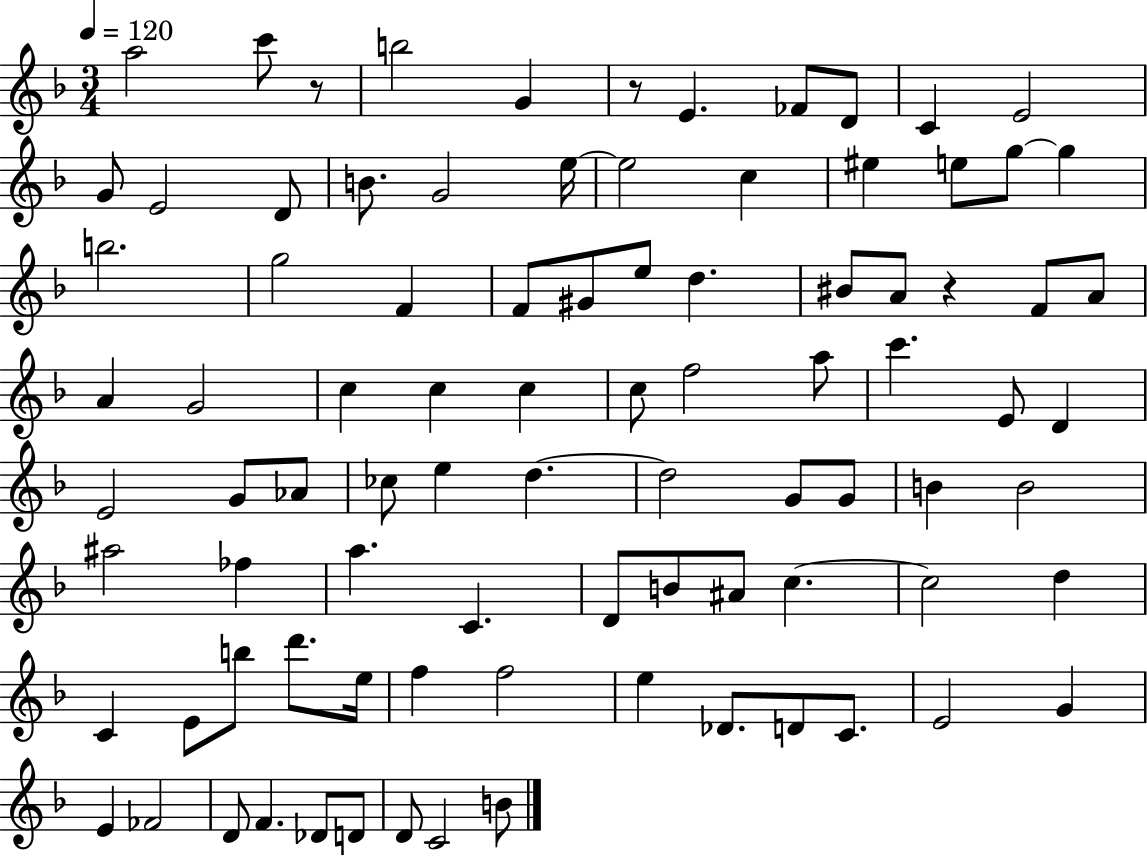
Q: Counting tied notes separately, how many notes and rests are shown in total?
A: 89